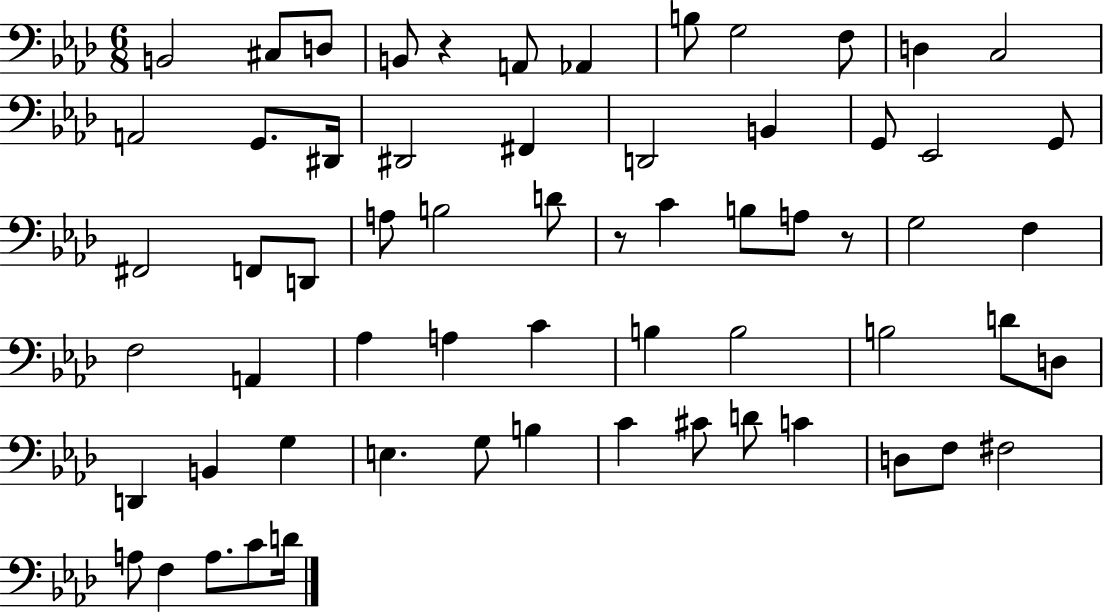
B2/h C#3/e D3/e B2/e R/q A2/e Ab2/q B3/e G3/h F3/e D3/q C3/h A2/h G2/e. D#2/s D#2/h F#2/q D2/h B2/q G2/e Eb2/h G2/e F#2/h F2/e D2/e A3/e B3/h D4/e R/e C4/q B3/e A3/e R/e G3/h F3/q F3/h A2/q Ab3/q A3/q C4/q B3/q B3/h B3/h D4/e D3/e D2/q B2/q G3/q E3/q. G3/e B3/q C4/q C#4/e D4/e C4/q D3/e F3/e F#3/h A3/e F3/q A3/e. C4/e D4/s